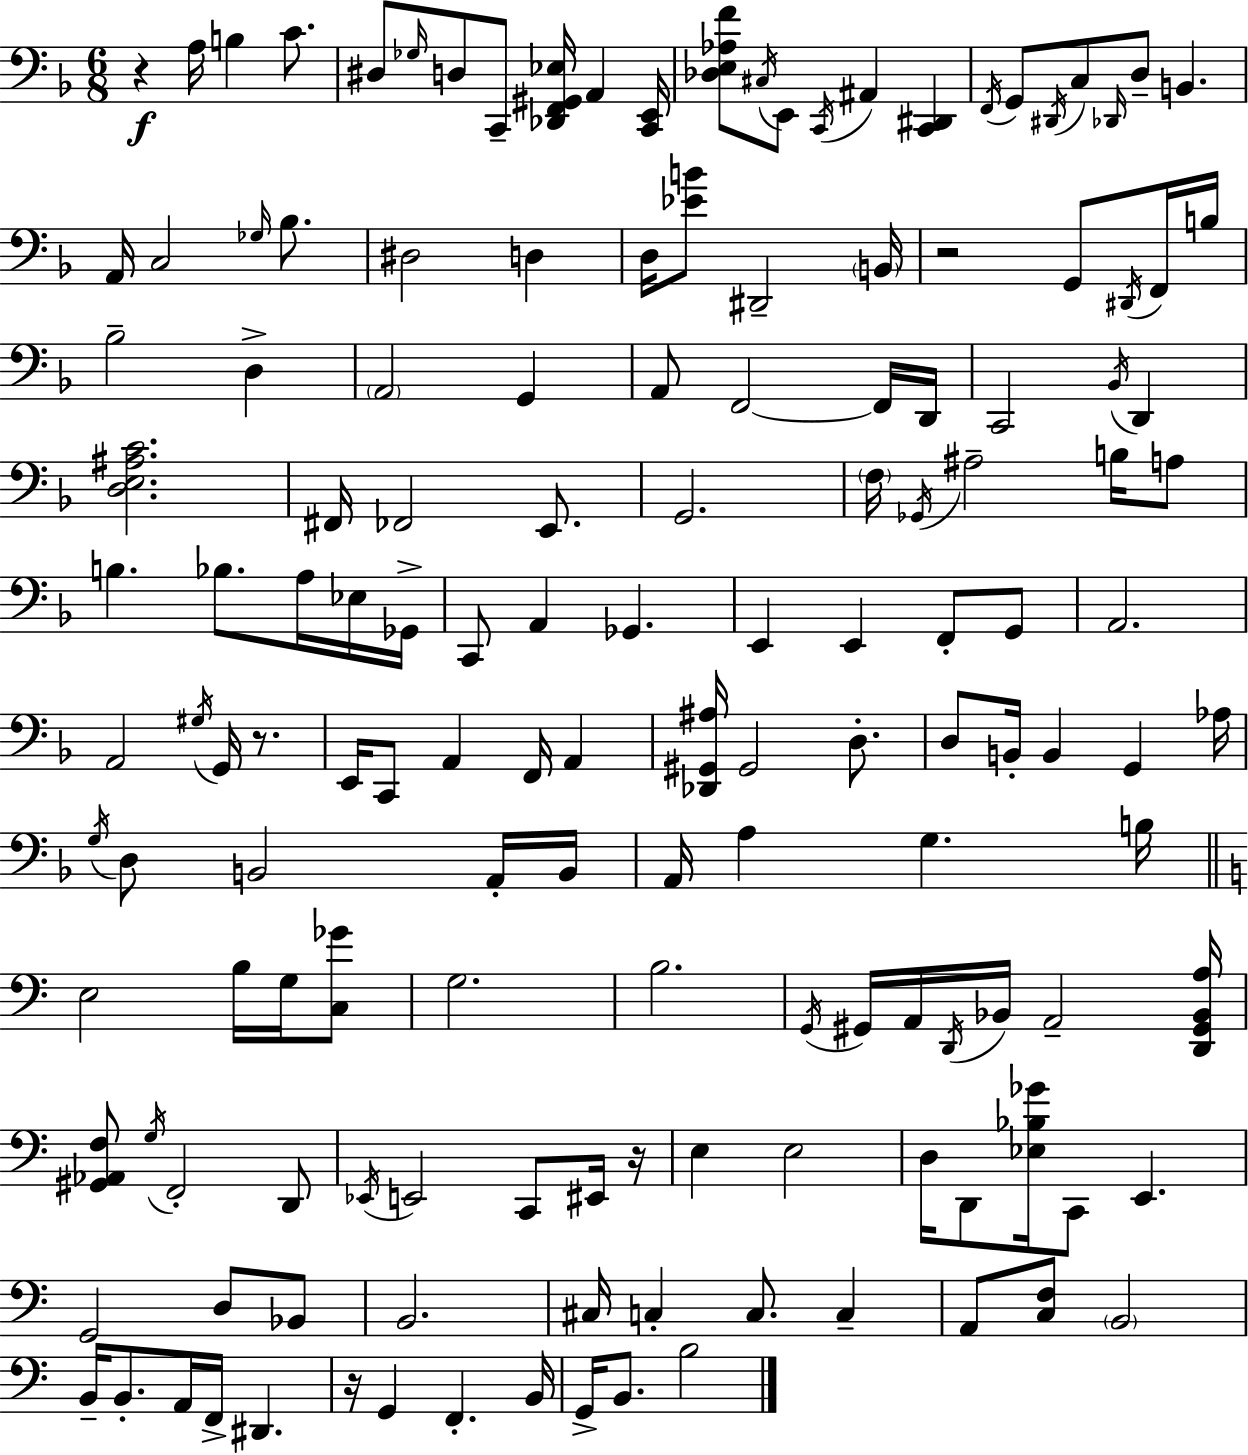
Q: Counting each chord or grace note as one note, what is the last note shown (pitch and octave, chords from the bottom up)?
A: B3